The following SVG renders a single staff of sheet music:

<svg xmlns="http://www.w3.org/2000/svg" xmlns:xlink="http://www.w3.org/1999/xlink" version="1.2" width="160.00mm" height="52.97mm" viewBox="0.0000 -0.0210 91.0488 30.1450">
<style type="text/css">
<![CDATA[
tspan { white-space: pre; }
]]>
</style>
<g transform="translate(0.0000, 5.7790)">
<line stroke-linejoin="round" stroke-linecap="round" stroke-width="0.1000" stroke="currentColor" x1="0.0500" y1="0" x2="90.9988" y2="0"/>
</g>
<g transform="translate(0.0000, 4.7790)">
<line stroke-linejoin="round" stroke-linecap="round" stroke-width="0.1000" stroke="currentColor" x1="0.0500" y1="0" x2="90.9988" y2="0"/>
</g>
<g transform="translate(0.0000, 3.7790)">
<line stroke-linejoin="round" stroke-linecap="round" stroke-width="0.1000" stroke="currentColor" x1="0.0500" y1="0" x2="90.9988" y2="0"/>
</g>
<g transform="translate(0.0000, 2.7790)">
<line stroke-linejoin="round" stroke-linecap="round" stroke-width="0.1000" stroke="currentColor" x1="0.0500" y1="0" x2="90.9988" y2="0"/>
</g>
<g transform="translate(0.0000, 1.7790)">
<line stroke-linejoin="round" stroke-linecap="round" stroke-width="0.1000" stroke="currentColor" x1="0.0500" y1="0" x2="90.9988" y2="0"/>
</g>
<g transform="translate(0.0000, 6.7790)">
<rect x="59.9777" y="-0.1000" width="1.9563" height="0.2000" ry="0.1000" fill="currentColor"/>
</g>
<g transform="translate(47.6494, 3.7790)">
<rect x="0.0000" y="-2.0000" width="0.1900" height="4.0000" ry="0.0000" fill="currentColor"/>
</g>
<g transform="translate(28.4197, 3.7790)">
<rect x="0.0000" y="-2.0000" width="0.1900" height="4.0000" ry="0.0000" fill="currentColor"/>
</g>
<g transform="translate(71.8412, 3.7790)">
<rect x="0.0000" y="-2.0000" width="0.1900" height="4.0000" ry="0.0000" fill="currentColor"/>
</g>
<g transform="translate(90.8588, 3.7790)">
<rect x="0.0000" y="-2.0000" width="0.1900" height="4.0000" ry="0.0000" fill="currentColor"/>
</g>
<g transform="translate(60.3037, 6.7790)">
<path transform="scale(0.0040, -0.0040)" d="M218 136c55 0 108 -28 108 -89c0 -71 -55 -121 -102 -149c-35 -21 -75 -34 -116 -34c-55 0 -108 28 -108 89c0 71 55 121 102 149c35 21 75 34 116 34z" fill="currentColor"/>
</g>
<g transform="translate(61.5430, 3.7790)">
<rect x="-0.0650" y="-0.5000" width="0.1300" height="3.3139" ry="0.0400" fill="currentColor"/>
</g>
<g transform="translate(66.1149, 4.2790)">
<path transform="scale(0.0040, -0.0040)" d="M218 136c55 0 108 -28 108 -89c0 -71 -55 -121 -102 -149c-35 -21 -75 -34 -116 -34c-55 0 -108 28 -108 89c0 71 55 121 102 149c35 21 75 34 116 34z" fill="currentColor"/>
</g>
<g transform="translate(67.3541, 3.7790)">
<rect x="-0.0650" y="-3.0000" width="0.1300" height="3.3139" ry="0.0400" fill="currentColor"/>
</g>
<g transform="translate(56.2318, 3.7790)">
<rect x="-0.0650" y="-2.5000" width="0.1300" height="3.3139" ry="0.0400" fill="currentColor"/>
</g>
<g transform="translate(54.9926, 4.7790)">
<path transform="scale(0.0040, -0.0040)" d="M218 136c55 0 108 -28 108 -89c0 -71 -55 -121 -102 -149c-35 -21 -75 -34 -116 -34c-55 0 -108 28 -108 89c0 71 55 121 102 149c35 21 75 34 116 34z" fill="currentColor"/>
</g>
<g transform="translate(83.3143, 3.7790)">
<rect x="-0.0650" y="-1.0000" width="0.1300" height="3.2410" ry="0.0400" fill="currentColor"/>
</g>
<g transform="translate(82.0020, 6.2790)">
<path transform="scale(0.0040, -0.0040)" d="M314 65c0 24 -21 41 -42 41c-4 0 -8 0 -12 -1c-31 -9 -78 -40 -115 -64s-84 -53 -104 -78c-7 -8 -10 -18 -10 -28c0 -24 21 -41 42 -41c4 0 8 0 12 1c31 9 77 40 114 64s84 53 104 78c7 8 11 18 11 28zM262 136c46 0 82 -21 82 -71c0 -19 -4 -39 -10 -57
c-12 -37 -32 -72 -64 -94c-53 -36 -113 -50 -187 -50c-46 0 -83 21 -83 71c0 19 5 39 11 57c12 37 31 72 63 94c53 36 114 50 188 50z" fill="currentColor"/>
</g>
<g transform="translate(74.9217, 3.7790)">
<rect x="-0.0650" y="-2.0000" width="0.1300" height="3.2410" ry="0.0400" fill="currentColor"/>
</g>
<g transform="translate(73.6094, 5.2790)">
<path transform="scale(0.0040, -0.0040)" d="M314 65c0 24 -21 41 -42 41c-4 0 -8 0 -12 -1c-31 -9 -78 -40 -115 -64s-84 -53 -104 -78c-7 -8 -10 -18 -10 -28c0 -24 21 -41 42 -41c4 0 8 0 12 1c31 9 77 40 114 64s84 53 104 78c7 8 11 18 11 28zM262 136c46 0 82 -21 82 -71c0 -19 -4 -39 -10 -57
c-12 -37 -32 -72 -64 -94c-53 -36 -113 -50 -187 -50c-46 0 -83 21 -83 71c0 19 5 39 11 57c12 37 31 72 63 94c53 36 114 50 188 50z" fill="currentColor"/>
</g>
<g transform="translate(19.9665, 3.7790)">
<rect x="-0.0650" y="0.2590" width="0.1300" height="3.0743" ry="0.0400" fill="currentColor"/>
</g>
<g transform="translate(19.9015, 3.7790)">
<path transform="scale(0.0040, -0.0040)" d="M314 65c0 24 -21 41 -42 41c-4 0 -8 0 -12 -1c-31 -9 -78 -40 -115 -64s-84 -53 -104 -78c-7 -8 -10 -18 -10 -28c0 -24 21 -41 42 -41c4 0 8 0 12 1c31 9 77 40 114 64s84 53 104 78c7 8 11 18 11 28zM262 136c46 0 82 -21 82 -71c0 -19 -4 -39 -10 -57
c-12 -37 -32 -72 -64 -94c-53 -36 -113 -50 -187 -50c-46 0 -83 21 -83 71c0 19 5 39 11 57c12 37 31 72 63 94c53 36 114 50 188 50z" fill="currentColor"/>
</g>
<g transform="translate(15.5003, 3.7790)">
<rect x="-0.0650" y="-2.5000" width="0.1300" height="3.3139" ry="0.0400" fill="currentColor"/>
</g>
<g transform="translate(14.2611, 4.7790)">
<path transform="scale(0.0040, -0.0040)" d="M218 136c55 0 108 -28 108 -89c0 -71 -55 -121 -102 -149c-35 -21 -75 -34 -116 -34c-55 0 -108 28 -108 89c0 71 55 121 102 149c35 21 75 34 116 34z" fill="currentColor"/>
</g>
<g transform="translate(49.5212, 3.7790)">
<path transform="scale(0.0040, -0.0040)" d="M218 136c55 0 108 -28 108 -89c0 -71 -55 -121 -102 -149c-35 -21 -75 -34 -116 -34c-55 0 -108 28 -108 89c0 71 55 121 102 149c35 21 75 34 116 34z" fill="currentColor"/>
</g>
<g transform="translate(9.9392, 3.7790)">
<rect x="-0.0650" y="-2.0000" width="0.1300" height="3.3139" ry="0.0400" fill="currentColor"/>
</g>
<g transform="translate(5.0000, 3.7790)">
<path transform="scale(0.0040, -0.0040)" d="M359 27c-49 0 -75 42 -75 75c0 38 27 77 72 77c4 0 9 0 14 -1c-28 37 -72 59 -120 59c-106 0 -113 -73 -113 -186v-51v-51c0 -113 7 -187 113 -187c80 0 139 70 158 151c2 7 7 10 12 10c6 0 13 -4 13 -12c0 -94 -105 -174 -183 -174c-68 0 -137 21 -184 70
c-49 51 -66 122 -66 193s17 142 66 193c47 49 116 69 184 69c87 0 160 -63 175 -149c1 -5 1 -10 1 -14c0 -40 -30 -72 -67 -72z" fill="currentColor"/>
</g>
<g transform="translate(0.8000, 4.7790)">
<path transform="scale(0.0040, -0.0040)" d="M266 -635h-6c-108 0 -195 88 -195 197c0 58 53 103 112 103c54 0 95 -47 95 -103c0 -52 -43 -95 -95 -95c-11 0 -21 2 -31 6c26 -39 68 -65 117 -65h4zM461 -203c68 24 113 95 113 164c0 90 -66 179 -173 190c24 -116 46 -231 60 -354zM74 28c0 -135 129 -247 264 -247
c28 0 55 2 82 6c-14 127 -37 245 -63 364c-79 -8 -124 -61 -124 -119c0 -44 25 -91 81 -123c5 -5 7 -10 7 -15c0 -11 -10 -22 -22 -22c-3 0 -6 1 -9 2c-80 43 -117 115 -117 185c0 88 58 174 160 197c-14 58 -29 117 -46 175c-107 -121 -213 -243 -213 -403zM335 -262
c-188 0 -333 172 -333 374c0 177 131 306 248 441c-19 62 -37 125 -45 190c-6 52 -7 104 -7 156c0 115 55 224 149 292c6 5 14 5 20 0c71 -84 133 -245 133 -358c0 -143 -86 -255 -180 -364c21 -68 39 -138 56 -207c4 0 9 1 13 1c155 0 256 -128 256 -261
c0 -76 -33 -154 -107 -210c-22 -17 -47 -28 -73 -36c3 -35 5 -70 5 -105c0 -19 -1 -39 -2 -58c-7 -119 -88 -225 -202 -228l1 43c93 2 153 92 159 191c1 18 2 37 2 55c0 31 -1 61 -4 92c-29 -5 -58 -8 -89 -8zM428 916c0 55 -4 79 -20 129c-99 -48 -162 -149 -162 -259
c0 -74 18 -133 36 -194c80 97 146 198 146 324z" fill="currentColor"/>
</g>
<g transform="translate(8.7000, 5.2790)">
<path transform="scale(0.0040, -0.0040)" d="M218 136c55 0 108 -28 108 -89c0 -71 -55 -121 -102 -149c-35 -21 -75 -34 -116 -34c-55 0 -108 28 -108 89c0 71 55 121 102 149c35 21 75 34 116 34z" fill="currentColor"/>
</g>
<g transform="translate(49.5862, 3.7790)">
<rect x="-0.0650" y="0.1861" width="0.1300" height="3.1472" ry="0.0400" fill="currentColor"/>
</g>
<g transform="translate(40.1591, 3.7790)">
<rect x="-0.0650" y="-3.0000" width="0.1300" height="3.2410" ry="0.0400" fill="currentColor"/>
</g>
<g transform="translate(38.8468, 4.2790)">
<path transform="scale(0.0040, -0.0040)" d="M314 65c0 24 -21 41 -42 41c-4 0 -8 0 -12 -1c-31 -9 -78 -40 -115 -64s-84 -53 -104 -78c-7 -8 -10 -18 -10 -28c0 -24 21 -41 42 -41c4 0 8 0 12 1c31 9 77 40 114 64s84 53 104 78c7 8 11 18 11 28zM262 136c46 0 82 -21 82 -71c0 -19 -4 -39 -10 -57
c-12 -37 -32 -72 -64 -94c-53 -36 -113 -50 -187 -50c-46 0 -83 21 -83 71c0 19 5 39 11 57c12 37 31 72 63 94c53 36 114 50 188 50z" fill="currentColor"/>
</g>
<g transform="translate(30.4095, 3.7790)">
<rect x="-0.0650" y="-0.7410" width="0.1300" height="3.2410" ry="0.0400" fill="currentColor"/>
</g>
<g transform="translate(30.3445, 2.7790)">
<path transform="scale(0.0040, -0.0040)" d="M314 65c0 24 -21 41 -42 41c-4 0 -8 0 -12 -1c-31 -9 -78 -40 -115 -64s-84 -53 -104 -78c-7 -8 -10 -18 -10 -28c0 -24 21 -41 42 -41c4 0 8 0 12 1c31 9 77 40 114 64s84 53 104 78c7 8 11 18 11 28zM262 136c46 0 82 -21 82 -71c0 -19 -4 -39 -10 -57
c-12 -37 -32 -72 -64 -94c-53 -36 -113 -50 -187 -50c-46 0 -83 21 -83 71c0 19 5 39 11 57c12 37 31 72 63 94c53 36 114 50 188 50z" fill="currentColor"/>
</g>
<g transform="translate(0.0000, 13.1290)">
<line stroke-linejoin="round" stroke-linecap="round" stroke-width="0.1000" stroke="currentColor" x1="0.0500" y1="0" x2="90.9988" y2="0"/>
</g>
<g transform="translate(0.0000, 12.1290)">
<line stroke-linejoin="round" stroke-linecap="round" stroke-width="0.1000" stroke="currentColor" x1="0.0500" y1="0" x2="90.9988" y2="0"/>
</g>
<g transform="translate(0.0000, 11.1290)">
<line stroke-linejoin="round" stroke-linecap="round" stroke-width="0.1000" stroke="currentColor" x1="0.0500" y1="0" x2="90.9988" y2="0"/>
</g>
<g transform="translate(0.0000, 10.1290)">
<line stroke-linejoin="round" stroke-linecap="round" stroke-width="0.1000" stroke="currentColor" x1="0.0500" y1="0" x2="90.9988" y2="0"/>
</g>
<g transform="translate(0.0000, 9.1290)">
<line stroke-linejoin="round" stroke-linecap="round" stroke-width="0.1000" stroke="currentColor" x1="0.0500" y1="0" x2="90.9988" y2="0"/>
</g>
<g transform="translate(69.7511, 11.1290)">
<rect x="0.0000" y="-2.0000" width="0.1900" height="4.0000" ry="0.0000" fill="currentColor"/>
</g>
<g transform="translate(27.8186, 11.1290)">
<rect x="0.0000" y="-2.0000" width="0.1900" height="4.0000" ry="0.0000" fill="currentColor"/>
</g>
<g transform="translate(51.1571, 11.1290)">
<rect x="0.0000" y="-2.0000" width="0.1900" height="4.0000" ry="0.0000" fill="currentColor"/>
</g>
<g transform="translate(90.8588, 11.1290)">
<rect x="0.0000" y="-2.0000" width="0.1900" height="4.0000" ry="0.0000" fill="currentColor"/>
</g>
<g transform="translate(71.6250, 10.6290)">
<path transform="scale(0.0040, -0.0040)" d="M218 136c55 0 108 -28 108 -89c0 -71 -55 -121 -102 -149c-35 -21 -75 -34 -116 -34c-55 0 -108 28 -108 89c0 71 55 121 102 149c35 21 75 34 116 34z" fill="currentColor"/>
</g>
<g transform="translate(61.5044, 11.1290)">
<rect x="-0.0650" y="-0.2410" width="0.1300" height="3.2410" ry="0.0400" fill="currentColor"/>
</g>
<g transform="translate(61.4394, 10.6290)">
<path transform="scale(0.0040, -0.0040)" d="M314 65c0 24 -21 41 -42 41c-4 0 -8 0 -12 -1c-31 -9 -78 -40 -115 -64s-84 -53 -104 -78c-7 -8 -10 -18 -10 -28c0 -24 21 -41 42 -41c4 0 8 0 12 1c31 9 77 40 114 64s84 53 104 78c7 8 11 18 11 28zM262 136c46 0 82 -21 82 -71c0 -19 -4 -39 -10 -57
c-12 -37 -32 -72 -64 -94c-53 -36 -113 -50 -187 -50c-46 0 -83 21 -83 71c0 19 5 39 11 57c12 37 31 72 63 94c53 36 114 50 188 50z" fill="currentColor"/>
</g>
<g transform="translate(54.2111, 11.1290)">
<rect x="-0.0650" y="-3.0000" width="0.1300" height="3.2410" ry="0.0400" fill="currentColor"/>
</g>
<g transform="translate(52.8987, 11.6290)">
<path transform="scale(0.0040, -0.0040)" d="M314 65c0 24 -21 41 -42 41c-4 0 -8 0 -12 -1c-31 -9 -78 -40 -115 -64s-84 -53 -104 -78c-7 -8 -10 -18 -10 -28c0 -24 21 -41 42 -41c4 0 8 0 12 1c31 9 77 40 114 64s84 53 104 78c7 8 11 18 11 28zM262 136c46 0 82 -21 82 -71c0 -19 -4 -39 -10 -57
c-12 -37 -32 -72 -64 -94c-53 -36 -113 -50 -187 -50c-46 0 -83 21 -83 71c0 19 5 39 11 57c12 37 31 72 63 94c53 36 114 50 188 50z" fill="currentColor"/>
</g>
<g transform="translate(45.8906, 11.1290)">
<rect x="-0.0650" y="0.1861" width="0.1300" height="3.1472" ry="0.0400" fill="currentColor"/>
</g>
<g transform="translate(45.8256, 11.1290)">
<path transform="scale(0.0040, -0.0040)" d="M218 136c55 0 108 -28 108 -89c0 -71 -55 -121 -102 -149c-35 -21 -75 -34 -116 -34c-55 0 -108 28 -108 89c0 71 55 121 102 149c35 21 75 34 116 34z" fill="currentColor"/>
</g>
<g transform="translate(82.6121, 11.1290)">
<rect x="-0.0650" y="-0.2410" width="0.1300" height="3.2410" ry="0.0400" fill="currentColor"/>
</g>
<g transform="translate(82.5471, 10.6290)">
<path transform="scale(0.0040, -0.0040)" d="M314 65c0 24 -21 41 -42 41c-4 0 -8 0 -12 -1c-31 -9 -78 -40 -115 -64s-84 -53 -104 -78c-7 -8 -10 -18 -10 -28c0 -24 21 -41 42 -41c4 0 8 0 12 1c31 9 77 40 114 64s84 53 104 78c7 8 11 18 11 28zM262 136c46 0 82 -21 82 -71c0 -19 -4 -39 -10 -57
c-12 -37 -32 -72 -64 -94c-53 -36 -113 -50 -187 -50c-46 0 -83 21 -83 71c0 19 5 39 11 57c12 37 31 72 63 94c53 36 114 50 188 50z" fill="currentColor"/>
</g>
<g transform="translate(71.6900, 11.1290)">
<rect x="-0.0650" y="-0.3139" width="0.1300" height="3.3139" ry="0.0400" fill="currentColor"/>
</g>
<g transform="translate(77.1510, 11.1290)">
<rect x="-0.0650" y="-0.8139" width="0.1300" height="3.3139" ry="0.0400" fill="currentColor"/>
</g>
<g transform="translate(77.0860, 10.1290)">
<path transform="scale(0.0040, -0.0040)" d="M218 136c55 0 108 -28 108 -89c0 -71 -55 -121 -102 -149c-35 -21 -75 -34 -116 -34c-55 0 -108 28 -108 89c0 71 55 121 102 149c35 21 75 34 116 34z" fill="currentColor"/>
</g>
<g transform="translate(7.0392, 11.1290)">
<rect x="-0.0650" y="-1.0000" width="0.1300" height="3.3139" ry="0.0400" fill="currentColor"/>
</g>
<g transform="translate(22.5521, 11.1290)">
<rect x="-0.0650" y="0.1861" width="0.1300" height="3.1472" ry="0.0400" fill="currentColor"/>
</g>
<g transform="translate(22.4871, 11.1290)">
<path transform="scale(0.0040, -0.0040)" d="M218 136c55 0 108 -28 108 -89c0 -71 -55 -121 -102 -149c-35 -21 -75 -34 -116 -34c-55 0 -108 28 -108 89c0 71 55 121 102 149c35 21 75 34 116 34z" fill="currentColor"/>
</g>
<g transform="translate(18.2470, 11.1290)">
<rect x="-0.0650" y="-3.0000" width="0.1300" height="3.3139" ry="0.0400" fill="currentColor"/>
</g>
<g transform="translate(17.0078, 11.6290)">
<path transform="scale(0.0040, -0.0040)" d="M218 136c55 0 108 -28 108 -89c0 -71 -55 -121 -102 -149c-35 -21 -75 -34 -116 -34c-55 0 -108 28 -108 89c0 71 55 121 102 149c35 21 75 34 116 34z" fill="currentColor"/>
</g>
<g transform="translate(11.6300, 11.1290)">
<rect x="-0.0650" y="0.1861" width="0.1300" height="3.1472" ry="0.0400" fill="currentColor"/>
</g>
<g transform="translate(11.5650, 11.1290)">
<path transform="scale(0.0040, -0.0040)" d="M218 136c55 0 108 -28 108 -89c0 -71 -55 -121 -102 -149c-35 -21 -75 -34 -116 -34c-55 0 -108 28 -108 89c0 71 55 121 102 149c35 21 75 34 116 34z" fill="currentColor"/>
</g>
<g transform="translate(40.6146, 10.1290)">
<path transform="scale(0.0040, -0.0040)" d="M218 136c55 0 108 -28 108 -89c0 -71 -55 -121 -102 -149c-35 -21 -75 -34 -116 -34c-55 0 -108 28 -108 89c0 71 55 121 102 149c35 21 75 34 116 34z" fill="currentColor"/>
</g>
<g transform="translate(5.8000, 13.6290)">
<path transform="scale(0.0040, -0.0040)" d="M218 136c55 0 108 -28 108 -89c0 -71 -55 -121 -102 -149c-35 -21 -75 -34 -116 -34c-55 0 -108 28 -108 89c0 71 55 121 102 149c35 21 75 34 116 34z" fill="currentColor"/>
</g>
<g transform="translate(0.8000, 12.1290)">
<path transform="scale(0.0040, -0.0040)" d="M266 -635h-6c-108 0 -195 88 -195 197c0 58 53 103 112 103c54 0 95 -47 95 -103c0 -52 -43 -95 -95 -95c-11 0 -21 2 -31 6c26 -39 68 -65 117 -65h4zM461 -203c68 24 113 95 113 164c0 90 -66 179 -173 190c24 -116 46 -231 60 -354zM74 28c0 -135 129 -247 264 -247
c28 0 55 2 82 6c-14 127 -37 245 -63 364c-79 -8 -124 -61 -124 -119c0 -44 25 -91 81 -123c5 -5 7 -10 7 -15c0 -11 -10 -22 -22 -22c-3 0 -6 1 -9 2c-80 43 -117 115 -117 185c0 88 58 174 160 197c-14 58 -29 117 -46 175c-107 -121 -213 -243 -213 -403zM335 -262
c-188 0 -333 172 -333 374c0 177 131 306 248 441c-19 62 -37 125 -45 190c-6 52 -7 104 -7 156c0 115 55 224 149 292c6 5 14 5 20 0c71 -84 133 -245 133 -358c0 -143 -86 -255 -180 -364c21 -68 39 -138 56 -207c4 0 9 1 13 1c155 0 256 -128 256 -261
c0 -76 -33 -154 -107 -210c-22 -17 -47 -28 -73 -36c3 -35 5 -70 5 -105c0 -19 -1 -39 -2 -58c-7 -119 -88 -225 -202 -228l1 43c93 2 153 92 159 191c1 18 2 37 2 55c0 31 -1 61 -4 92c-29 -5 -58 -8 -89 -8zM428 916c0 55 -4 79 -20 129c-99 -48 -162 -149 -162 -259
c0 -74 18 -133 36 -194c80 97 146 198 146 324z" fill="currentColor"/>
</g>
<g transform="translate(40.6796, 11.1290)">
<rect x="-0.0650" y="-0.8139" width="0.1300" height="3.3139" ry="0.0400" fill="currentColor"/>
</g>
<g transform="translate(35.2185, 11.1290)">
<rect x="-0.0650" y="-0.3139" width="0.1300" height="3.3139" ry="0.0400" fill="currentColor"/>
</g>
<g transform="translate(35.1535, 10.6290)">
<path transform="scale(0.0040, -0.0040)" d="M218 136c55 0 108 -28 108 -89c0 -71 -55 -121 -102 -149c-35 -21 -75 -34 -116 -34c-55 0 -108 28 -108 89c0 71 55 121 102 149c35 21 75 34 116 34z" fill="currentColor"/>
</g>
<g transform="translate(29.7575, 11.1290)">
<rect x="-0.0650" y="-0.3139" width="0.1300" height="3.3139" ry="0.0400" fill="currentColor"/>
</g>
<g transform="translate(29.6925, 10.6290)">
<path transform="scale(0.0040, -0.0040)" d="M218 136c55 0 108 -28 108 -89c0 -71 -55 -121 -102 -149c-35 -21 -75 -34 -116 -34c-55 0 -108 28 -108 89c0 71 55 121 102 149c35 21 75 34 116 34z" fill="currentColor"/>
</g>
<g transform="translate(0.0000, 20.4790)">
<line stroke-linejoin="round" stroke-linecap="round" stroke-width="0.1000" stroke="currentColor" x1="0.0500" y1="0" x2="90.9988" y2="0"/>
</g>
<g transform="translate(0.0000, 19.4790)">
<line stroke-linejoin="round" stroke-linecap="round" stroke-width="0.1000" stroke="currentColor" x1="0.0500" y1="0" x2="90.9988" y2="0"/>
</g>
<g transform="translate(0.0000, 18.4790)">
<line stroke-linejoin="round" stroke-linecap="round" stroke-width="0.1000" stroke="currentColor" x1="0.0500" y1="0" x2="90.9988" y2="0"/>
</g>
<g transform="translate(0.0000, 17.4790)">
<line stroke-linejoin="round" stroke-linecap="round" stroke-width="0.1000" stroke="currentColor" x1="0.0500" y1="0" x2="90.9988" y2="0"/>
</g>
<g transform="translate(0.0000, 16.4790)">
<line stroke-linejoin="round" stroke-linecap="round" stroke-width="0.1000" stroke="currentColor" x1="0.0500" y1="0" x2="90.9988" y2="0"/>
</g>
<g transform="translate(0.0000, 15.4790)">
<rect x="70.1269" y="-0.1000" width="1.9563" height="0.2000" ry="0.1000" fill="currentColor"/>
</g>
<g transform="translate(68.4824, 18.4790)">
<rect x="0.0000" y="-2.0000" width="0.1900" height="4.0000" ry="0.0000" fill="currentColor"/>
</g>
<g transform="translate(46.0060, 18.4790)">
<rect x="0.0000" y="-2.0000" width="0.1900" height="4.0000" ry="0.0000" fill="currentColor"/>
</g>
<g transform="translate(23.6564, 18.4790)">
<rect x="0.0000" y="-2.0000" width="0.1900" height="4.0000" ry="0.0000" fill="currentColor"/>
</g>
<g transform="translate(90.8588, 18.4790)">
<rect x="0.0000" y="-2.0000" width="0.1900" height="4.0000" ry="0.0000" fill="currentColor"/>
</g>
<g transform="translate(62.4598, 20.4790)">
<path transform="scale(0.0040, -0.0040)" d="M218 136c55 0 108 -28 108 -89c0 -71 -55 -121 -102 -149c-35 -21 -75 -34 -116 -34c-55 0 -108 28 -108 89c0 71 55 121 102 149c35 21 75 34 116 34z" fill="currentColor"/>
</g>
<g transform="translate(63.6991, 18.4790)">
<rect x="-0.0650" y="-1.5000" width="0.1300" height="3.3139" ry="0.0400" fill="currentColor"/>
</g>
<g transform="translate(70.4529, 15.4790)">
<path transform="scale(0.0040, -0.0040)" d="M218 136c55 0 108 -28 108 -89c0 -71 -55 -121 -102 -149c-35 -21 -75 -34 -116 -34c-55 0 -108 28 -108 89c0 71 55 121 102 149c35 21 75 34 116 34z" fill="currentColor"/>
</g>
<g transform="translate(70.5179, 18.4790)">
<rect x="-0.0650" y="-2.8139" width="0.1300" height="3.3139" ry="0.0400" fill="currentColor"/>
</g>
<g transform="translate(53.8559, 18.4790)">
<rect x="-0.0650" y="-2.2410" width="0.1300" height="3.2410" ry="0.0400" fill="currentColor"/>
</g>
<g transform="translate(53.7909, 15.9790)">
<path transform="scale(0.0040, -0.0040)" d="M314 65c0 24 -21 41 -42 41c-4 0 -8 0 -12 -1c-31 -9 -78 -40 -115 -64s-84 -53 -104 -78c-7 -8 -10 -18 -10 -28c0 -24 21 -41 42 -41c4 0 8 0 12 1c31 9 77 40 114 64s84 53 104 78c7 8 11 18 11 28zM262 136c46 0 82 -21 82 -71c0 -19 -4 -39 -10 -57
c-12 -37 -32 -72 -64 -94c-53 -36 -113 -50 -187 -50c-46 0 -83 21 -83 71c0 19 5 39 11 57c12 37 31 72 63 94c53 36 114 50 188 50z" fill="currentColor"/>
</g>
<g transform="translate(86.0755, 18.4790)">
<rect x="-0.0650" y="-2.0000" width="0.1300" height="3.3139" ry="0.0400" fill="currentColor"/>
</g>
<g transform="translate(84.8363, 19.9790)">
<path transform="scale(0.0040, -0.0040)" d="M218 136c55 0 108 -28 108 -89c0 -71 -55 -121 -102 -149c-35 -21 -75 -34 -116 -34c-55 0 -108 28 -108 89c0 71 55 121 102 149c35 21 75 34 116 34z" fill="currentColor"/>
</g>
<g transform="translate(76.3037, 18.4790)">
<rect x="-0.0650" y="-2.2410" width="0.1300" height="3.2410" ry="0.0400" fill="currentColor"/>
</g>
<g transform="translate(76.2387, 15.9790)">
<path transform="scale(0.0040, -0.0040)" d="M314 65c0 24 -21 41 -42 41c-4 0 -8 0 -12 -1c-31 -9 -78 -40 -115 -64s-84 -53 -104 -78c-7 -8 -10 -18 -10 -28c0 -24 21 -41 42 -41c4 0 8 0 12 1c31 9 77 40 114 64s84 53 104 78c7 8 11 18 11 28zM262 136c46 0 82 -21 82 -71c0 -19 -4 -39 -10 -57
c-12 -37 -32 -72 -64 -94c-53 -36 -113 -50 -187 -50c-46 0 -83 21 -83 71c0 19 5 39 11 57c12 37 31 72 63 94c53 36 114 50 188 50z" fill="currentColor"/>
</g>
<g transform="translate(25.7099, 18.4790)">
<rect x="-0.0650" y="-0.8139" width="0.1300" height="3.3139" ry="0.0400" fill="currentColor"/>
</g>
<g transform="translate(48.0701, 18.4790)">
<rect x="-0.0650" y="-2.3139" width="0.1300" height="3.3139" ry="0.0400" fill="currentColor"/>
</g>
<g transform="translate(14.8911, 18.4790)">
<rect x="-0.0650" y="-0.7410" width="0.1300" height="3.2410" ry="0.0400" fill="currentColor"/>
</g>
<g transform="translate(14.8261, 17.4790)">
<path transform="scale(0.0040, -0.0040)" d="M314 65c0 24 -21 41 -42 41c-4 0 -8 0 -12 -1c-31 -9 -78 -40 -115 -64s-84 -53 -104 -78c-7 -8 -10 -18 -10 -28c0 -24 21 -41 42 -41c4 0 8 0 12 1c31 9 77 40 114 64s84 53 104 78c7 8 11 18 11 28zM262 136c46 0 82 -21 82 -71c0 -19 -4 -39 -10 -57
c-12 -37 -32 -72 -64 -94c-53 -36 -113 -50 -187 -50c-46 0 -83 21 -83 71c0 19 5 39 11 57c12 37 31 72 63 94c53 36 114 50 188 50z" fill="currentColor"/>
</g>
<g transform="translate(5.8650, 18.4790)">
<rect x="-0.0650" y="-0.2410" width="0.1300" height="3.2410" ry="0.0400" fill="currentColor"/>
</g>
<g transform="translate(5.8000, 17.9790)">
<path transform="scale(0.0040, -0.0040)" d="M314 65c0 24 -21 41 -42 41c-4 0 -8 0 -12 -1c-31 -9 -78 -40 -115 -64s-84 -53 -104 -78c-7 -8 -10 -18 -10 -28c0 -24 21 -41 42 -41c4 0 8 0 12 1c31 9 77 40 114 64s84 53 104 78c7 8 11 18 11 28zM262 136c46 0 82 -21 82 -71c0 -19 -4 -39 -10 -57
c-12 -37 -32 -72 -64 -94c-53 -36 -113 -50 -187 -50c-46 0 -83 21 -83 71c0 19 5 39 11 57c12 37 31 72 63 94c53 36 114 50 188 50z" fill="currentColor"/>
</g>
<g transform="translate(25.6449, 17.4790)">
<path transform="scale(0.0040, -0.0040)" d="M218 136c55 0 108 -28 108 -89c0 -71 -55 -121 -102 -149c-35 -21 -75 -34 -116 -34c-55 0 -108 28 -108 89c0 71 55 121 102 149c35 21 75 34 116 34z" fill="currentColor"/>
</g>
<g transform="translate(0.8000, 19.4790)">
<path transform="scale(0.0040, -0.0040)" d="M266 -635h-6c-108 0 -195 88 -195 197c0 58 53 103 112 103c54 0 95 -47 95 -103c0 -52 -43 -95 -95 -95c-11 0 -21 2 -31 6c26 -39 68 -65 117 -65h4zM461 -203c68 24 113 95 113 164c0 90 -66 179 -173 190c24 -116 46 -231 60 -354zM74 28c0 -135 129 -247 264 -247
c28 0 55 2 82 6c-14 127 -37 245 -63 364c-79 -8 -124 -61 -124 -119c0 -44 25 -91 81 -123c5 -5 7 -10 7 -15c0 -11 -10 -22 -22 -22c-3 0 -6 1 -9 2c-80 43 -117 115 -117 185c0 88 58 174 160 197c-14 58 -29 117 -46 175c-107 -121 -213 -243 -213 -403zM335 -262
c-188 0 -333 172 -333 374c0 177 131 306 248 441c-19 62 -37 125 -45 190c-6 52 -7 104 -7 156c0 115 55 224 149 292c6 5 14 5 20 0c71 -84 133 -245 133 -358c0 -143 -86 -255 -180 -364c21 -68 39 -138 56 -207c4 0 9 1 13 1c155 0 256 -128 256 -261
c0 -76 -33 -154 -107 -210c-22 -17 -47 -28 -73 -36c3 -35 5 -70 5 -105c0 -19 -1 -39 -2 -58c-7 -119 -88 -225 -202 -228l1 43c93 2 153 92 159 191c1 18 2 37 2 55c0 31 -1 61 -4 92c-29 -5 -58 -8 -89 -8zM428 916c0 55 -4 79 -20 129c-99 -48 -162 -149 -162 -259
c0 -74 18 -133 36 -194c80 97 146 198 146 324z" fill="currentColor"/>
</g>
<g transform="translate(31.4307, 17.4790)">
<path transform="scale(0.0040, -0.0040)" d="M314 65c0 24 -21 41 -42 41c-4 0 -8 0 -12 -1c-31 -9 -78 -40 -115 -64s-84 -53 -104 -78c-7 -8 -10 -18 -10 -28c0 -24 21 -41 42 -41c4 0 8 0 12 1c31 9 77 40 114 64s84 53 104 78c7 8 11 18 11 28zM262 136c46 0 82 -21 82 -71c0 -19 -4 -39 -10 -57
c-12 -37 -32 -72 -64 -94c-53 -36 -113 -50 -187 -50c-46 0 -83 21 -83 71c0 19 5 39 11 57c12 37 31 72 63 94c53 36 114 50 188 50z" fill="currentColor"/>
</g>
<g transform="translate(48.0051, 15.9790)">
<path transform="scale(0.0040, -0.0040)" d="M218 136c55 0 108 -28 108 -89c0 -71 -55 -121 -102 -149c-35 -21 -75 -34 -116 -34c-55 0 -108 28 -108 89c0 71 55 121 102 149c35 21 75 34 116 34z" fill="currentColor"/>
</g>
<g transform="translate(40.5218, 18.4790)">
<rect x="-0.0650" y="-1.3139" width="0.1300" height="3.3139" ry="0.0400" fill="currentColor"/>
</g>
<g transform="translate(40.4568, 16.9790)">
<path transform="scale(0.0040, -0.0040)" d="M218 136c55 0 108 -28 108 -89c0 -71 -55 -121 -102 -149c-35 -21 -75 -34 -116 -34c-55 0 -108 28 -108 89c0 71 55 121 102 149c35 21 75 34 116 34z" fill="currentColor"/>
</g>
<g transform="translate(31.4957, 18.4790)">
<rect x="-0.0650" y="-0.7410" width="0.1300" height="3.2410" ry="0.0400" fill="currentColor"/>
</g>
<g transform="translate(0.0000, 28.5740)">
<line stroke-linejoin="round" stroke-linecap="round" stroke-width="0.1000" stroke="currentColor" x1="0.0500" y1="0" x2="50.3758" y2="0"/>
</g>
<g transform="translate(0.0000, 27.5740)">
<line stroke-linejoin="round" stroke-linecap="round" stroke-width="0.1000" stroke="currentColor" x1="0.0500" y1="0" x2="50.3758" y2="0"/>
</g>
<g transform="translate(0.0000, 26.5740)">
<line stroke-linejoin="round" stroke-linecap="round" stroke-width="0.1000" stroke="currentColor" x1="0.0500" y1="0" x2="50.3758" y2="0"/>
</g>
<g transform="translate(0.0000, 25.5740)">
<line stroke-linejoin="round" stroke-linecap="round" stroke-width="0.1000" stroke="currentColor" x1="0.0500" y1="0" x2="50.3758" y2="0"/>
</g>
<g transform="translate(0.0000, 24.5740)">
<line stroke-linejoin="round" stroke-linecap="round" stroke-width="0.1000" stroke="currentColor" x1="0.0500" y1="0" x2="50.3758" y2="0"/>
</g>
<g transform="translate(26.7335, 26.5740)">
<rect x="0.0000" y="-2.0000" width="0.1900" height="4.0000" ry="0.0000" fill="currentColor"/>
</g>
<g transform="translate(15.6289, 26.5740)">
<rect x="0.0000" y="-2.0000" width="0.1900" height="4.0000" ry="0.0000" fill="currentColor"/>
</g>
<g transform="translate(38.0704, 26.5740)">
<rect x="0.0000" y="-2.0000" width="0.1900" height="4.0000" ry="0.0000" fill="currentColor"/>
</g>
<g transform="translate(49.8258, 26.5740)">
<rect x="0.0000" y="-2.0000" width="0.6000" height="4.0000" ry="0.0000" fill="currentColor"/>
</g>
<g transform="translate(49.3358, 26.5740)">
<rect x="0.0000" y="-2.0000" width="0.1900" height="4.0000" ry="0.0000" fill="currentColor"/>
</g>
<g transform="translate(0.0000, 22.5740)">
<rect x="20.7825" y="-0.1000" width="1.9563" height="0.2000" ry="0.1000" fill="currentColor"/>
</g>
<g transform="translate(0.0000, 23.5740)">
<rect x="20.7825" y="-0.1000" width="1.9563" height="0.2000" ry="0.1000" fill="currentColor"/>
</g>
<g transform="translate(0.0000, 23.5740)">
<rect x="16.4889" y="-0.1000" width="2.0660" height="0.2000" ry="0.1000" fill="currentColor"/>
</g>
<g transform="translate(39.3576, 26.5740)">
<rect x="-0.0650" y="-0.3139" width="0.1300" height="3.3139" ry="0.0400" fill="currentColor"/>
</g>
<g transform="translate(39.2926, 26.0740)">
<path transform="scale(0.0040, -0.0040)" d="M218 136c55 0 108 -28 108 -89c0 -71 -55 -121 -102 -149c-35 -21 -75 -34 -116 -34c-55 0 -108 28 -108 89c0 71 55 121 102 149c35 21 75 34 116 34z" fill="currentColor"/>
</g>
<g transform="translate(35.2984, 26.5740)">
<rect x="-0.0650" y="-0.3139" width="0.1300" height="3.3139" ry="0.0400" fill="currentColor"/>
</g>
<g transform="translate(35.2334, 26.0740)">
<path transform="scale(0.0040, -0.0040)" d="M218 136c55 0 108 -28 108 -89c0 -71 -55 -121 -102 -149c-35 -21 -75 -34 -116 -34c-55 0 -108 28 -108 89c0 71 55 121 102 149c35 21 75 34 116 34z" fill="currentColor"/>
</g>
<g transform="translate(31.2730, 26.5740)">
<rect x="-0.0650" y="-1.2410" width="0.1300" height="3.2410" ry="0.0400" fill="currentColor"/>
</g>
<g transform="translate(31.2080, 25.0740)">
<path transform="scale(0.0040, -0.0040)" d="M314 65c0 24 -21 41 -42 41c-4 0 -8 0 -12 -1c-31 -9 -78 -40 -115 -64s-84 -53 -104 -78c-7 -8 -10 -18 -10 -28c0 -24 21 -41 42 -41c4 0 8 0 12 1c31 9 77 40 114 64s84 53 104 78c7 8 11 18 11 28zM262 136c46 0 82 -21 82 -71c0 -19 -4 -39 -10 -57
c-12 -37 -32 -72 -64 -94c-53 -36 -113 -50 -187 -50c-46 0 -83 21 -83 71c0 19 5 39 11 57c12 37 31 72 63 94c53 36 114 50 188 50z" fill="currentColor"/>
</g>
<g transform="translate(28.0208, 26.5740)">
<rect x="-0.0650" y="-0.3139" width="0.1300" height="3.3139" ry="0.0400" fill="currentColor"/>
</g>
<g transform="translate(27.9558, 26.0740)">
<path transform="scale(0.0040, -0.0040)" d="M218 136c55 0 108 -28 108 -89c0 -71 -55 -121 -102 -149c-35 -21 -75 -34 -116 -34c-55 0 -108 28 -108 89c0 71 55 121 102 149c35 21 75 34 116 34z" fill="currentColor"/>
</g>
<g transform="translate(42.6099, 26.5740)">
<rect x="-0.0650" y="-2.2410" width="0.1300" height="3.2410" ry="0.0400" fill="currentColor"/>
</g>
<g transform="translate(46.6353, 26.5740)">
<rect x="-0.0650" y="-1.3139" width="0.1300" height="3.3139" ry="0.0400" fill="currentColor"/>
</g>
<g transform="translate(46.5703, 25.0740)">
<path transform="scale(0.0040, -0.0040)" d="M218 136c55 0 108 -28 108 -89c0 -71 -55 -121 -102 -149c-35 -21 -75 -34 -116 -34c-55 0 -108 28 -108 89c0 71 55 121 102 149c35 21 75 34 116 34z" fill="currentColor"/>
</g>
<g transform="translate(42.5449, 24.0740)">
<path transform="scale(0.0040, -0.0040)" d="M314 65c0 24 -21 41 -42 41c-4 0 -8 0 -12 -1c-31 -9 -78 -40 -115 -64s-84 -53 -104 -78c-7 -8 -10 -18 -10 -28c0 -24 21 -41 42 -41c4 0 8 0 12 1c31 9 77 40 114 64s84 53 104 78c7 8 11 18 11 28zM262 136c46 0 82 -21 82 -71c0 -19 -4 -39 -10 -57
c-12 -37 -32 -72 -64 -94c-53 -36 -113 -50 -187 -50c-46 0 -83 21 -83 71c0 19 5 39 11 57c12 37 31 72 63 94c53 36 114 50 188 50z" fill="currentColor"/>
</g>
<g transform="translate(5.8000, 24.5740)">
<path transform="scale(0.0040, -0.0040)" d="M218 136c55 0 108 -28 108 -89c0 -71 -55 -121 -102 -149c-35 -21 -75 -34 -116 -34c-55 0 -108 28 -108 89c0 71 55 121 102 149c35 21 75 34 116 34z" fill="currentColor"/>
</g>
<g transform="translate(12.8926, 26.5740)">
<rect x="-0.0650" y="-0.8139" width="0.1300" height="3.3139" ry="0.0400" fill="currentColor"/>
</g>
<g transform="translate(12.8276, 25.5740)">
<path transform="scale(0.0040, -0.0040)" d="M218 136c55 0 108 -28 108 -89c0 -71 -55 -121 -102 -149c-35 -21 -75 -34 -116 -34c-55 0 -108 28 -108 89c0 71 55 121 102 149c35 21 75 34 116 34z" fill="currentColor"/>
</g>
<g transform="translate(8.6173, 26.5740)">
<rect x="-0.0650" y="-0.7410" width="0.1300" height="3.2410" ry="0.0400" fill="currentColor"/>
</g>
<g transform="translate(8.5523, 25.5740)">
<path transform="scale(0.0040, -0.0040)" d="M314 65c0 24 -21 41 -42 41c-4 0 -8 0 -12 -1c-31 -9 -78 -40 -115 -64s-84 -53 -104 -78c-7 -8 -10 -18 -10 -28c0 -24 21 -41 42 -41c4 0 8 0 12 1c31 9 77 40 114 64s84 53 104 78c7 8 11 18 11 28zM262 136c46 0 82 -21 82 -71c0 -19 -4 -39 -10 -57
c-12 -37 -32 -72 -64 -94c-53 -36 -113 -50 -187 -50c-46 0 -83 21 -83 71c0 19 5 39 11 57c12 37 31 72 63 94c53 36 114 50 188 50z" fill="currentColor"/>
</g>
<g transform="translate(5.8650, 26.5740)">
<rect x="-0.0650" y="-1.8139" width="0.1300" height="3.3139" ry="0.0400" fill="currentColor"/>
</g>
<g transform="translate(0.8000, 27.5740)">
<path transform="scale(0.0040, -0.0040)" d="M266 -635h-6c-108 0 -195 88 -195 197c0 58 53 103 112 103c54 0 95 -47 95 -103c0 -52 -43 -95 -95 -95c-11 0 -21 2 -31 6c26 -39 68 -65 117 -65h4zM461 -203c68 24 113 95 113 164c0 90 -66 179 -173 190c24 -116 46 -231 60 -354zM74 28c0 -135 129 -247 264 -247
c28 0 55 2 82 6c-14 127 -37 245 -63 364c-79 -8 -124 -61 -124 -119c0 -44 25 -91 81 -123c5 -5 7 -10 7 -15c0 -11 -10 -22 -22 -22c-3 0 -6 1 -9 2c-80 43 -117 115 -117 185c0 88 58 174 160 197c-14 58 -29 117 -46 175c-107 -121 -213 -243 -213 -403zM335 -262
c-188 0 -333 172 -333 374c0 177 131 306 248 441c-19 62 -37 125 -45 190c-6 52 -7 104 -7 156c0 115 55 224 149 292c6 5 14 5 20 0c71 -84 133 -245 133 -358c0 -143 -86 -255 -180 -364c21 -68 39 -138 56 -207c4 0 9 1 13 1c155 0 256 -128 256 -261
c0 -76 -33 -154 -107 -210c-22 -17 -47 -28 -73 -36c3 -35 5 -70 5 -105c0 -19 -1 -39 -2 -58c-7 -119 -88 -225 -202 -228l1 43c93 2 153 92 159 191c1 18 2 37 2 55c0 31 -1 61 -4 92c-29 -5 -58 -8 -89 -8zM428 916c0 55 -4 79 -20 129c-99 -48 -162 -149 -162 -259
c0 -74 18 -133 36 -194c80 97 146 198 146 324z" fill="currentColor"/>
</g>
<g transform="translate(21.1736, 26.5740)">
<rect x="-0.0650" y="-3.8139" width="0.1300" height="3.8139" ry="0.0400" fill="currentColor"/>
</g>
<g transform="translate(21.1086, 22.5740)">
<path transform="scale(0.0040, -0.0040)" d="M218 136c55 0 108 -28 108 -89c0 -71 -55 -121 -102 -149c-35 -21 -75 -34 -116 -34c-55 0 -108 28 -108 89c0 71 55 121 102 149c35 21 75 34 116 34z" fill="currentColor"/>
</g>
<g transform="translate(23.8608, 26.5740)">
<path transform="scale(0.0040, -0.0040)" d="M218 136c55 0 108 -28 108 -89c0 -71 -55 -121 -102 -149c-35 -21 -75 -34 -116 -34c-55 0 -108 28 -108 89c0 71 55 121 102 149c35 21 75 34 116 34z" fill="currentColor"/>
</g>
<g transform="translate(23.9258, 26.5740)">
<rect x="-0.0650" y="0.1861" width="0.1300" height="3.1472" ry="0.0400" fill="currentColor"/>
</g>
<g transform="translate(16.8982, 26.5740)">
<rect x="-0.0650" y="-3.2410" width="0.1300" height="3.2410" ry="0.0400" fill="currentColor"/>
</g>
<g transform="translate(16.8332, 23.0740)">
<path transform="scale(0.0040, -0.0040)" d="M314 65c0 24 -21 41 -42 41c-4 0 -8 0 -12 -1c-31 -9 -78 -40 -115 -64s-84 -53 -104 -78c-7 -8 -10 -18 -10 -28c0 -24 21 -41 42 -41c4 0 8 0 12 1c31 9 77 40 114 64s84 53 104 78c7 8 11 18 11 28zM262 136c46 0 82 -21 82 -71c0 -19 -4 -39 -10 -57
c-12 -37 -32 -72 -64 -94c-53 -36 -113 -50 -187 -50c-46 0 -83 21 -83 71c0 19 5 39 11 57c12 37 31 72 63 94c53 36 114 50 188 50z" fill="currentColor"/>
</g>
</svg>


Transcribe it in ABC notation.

X:1
T:
M:C
L:1/8
K:C
F2 G2 B4 | d4 A4 | B2 G2 C2 A2 | F4 D4 |
D2 B2 A2 B2 | c2 c2 d2 B2 | A4 c4 | c2 d2 c4 |
c4 d4 | d2 d4 e2 | g2 g4 E2 | a2 g4 F2 |
f2 d4 d2 | b4 c'2 B2 | c2 e4 c2 | c2 g4 e2 |]